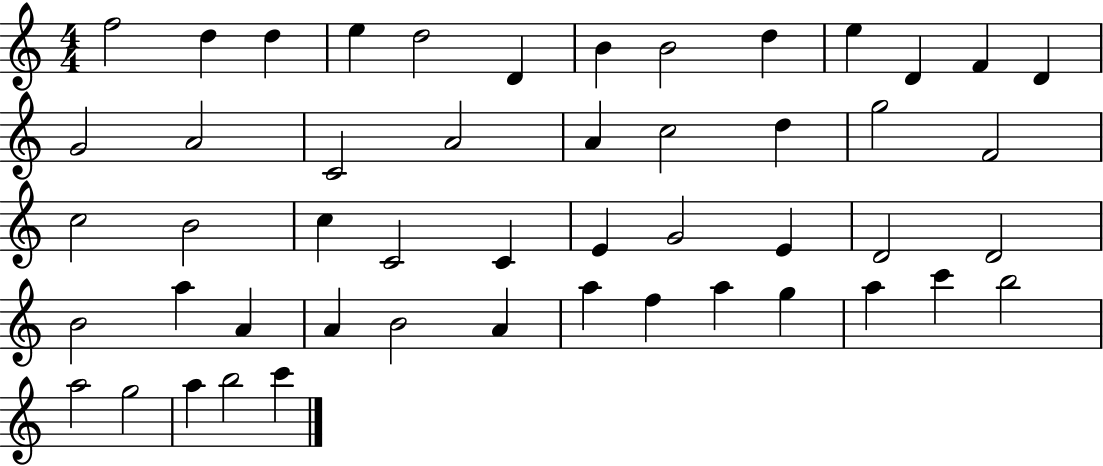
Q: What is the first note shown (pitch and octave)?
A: F5